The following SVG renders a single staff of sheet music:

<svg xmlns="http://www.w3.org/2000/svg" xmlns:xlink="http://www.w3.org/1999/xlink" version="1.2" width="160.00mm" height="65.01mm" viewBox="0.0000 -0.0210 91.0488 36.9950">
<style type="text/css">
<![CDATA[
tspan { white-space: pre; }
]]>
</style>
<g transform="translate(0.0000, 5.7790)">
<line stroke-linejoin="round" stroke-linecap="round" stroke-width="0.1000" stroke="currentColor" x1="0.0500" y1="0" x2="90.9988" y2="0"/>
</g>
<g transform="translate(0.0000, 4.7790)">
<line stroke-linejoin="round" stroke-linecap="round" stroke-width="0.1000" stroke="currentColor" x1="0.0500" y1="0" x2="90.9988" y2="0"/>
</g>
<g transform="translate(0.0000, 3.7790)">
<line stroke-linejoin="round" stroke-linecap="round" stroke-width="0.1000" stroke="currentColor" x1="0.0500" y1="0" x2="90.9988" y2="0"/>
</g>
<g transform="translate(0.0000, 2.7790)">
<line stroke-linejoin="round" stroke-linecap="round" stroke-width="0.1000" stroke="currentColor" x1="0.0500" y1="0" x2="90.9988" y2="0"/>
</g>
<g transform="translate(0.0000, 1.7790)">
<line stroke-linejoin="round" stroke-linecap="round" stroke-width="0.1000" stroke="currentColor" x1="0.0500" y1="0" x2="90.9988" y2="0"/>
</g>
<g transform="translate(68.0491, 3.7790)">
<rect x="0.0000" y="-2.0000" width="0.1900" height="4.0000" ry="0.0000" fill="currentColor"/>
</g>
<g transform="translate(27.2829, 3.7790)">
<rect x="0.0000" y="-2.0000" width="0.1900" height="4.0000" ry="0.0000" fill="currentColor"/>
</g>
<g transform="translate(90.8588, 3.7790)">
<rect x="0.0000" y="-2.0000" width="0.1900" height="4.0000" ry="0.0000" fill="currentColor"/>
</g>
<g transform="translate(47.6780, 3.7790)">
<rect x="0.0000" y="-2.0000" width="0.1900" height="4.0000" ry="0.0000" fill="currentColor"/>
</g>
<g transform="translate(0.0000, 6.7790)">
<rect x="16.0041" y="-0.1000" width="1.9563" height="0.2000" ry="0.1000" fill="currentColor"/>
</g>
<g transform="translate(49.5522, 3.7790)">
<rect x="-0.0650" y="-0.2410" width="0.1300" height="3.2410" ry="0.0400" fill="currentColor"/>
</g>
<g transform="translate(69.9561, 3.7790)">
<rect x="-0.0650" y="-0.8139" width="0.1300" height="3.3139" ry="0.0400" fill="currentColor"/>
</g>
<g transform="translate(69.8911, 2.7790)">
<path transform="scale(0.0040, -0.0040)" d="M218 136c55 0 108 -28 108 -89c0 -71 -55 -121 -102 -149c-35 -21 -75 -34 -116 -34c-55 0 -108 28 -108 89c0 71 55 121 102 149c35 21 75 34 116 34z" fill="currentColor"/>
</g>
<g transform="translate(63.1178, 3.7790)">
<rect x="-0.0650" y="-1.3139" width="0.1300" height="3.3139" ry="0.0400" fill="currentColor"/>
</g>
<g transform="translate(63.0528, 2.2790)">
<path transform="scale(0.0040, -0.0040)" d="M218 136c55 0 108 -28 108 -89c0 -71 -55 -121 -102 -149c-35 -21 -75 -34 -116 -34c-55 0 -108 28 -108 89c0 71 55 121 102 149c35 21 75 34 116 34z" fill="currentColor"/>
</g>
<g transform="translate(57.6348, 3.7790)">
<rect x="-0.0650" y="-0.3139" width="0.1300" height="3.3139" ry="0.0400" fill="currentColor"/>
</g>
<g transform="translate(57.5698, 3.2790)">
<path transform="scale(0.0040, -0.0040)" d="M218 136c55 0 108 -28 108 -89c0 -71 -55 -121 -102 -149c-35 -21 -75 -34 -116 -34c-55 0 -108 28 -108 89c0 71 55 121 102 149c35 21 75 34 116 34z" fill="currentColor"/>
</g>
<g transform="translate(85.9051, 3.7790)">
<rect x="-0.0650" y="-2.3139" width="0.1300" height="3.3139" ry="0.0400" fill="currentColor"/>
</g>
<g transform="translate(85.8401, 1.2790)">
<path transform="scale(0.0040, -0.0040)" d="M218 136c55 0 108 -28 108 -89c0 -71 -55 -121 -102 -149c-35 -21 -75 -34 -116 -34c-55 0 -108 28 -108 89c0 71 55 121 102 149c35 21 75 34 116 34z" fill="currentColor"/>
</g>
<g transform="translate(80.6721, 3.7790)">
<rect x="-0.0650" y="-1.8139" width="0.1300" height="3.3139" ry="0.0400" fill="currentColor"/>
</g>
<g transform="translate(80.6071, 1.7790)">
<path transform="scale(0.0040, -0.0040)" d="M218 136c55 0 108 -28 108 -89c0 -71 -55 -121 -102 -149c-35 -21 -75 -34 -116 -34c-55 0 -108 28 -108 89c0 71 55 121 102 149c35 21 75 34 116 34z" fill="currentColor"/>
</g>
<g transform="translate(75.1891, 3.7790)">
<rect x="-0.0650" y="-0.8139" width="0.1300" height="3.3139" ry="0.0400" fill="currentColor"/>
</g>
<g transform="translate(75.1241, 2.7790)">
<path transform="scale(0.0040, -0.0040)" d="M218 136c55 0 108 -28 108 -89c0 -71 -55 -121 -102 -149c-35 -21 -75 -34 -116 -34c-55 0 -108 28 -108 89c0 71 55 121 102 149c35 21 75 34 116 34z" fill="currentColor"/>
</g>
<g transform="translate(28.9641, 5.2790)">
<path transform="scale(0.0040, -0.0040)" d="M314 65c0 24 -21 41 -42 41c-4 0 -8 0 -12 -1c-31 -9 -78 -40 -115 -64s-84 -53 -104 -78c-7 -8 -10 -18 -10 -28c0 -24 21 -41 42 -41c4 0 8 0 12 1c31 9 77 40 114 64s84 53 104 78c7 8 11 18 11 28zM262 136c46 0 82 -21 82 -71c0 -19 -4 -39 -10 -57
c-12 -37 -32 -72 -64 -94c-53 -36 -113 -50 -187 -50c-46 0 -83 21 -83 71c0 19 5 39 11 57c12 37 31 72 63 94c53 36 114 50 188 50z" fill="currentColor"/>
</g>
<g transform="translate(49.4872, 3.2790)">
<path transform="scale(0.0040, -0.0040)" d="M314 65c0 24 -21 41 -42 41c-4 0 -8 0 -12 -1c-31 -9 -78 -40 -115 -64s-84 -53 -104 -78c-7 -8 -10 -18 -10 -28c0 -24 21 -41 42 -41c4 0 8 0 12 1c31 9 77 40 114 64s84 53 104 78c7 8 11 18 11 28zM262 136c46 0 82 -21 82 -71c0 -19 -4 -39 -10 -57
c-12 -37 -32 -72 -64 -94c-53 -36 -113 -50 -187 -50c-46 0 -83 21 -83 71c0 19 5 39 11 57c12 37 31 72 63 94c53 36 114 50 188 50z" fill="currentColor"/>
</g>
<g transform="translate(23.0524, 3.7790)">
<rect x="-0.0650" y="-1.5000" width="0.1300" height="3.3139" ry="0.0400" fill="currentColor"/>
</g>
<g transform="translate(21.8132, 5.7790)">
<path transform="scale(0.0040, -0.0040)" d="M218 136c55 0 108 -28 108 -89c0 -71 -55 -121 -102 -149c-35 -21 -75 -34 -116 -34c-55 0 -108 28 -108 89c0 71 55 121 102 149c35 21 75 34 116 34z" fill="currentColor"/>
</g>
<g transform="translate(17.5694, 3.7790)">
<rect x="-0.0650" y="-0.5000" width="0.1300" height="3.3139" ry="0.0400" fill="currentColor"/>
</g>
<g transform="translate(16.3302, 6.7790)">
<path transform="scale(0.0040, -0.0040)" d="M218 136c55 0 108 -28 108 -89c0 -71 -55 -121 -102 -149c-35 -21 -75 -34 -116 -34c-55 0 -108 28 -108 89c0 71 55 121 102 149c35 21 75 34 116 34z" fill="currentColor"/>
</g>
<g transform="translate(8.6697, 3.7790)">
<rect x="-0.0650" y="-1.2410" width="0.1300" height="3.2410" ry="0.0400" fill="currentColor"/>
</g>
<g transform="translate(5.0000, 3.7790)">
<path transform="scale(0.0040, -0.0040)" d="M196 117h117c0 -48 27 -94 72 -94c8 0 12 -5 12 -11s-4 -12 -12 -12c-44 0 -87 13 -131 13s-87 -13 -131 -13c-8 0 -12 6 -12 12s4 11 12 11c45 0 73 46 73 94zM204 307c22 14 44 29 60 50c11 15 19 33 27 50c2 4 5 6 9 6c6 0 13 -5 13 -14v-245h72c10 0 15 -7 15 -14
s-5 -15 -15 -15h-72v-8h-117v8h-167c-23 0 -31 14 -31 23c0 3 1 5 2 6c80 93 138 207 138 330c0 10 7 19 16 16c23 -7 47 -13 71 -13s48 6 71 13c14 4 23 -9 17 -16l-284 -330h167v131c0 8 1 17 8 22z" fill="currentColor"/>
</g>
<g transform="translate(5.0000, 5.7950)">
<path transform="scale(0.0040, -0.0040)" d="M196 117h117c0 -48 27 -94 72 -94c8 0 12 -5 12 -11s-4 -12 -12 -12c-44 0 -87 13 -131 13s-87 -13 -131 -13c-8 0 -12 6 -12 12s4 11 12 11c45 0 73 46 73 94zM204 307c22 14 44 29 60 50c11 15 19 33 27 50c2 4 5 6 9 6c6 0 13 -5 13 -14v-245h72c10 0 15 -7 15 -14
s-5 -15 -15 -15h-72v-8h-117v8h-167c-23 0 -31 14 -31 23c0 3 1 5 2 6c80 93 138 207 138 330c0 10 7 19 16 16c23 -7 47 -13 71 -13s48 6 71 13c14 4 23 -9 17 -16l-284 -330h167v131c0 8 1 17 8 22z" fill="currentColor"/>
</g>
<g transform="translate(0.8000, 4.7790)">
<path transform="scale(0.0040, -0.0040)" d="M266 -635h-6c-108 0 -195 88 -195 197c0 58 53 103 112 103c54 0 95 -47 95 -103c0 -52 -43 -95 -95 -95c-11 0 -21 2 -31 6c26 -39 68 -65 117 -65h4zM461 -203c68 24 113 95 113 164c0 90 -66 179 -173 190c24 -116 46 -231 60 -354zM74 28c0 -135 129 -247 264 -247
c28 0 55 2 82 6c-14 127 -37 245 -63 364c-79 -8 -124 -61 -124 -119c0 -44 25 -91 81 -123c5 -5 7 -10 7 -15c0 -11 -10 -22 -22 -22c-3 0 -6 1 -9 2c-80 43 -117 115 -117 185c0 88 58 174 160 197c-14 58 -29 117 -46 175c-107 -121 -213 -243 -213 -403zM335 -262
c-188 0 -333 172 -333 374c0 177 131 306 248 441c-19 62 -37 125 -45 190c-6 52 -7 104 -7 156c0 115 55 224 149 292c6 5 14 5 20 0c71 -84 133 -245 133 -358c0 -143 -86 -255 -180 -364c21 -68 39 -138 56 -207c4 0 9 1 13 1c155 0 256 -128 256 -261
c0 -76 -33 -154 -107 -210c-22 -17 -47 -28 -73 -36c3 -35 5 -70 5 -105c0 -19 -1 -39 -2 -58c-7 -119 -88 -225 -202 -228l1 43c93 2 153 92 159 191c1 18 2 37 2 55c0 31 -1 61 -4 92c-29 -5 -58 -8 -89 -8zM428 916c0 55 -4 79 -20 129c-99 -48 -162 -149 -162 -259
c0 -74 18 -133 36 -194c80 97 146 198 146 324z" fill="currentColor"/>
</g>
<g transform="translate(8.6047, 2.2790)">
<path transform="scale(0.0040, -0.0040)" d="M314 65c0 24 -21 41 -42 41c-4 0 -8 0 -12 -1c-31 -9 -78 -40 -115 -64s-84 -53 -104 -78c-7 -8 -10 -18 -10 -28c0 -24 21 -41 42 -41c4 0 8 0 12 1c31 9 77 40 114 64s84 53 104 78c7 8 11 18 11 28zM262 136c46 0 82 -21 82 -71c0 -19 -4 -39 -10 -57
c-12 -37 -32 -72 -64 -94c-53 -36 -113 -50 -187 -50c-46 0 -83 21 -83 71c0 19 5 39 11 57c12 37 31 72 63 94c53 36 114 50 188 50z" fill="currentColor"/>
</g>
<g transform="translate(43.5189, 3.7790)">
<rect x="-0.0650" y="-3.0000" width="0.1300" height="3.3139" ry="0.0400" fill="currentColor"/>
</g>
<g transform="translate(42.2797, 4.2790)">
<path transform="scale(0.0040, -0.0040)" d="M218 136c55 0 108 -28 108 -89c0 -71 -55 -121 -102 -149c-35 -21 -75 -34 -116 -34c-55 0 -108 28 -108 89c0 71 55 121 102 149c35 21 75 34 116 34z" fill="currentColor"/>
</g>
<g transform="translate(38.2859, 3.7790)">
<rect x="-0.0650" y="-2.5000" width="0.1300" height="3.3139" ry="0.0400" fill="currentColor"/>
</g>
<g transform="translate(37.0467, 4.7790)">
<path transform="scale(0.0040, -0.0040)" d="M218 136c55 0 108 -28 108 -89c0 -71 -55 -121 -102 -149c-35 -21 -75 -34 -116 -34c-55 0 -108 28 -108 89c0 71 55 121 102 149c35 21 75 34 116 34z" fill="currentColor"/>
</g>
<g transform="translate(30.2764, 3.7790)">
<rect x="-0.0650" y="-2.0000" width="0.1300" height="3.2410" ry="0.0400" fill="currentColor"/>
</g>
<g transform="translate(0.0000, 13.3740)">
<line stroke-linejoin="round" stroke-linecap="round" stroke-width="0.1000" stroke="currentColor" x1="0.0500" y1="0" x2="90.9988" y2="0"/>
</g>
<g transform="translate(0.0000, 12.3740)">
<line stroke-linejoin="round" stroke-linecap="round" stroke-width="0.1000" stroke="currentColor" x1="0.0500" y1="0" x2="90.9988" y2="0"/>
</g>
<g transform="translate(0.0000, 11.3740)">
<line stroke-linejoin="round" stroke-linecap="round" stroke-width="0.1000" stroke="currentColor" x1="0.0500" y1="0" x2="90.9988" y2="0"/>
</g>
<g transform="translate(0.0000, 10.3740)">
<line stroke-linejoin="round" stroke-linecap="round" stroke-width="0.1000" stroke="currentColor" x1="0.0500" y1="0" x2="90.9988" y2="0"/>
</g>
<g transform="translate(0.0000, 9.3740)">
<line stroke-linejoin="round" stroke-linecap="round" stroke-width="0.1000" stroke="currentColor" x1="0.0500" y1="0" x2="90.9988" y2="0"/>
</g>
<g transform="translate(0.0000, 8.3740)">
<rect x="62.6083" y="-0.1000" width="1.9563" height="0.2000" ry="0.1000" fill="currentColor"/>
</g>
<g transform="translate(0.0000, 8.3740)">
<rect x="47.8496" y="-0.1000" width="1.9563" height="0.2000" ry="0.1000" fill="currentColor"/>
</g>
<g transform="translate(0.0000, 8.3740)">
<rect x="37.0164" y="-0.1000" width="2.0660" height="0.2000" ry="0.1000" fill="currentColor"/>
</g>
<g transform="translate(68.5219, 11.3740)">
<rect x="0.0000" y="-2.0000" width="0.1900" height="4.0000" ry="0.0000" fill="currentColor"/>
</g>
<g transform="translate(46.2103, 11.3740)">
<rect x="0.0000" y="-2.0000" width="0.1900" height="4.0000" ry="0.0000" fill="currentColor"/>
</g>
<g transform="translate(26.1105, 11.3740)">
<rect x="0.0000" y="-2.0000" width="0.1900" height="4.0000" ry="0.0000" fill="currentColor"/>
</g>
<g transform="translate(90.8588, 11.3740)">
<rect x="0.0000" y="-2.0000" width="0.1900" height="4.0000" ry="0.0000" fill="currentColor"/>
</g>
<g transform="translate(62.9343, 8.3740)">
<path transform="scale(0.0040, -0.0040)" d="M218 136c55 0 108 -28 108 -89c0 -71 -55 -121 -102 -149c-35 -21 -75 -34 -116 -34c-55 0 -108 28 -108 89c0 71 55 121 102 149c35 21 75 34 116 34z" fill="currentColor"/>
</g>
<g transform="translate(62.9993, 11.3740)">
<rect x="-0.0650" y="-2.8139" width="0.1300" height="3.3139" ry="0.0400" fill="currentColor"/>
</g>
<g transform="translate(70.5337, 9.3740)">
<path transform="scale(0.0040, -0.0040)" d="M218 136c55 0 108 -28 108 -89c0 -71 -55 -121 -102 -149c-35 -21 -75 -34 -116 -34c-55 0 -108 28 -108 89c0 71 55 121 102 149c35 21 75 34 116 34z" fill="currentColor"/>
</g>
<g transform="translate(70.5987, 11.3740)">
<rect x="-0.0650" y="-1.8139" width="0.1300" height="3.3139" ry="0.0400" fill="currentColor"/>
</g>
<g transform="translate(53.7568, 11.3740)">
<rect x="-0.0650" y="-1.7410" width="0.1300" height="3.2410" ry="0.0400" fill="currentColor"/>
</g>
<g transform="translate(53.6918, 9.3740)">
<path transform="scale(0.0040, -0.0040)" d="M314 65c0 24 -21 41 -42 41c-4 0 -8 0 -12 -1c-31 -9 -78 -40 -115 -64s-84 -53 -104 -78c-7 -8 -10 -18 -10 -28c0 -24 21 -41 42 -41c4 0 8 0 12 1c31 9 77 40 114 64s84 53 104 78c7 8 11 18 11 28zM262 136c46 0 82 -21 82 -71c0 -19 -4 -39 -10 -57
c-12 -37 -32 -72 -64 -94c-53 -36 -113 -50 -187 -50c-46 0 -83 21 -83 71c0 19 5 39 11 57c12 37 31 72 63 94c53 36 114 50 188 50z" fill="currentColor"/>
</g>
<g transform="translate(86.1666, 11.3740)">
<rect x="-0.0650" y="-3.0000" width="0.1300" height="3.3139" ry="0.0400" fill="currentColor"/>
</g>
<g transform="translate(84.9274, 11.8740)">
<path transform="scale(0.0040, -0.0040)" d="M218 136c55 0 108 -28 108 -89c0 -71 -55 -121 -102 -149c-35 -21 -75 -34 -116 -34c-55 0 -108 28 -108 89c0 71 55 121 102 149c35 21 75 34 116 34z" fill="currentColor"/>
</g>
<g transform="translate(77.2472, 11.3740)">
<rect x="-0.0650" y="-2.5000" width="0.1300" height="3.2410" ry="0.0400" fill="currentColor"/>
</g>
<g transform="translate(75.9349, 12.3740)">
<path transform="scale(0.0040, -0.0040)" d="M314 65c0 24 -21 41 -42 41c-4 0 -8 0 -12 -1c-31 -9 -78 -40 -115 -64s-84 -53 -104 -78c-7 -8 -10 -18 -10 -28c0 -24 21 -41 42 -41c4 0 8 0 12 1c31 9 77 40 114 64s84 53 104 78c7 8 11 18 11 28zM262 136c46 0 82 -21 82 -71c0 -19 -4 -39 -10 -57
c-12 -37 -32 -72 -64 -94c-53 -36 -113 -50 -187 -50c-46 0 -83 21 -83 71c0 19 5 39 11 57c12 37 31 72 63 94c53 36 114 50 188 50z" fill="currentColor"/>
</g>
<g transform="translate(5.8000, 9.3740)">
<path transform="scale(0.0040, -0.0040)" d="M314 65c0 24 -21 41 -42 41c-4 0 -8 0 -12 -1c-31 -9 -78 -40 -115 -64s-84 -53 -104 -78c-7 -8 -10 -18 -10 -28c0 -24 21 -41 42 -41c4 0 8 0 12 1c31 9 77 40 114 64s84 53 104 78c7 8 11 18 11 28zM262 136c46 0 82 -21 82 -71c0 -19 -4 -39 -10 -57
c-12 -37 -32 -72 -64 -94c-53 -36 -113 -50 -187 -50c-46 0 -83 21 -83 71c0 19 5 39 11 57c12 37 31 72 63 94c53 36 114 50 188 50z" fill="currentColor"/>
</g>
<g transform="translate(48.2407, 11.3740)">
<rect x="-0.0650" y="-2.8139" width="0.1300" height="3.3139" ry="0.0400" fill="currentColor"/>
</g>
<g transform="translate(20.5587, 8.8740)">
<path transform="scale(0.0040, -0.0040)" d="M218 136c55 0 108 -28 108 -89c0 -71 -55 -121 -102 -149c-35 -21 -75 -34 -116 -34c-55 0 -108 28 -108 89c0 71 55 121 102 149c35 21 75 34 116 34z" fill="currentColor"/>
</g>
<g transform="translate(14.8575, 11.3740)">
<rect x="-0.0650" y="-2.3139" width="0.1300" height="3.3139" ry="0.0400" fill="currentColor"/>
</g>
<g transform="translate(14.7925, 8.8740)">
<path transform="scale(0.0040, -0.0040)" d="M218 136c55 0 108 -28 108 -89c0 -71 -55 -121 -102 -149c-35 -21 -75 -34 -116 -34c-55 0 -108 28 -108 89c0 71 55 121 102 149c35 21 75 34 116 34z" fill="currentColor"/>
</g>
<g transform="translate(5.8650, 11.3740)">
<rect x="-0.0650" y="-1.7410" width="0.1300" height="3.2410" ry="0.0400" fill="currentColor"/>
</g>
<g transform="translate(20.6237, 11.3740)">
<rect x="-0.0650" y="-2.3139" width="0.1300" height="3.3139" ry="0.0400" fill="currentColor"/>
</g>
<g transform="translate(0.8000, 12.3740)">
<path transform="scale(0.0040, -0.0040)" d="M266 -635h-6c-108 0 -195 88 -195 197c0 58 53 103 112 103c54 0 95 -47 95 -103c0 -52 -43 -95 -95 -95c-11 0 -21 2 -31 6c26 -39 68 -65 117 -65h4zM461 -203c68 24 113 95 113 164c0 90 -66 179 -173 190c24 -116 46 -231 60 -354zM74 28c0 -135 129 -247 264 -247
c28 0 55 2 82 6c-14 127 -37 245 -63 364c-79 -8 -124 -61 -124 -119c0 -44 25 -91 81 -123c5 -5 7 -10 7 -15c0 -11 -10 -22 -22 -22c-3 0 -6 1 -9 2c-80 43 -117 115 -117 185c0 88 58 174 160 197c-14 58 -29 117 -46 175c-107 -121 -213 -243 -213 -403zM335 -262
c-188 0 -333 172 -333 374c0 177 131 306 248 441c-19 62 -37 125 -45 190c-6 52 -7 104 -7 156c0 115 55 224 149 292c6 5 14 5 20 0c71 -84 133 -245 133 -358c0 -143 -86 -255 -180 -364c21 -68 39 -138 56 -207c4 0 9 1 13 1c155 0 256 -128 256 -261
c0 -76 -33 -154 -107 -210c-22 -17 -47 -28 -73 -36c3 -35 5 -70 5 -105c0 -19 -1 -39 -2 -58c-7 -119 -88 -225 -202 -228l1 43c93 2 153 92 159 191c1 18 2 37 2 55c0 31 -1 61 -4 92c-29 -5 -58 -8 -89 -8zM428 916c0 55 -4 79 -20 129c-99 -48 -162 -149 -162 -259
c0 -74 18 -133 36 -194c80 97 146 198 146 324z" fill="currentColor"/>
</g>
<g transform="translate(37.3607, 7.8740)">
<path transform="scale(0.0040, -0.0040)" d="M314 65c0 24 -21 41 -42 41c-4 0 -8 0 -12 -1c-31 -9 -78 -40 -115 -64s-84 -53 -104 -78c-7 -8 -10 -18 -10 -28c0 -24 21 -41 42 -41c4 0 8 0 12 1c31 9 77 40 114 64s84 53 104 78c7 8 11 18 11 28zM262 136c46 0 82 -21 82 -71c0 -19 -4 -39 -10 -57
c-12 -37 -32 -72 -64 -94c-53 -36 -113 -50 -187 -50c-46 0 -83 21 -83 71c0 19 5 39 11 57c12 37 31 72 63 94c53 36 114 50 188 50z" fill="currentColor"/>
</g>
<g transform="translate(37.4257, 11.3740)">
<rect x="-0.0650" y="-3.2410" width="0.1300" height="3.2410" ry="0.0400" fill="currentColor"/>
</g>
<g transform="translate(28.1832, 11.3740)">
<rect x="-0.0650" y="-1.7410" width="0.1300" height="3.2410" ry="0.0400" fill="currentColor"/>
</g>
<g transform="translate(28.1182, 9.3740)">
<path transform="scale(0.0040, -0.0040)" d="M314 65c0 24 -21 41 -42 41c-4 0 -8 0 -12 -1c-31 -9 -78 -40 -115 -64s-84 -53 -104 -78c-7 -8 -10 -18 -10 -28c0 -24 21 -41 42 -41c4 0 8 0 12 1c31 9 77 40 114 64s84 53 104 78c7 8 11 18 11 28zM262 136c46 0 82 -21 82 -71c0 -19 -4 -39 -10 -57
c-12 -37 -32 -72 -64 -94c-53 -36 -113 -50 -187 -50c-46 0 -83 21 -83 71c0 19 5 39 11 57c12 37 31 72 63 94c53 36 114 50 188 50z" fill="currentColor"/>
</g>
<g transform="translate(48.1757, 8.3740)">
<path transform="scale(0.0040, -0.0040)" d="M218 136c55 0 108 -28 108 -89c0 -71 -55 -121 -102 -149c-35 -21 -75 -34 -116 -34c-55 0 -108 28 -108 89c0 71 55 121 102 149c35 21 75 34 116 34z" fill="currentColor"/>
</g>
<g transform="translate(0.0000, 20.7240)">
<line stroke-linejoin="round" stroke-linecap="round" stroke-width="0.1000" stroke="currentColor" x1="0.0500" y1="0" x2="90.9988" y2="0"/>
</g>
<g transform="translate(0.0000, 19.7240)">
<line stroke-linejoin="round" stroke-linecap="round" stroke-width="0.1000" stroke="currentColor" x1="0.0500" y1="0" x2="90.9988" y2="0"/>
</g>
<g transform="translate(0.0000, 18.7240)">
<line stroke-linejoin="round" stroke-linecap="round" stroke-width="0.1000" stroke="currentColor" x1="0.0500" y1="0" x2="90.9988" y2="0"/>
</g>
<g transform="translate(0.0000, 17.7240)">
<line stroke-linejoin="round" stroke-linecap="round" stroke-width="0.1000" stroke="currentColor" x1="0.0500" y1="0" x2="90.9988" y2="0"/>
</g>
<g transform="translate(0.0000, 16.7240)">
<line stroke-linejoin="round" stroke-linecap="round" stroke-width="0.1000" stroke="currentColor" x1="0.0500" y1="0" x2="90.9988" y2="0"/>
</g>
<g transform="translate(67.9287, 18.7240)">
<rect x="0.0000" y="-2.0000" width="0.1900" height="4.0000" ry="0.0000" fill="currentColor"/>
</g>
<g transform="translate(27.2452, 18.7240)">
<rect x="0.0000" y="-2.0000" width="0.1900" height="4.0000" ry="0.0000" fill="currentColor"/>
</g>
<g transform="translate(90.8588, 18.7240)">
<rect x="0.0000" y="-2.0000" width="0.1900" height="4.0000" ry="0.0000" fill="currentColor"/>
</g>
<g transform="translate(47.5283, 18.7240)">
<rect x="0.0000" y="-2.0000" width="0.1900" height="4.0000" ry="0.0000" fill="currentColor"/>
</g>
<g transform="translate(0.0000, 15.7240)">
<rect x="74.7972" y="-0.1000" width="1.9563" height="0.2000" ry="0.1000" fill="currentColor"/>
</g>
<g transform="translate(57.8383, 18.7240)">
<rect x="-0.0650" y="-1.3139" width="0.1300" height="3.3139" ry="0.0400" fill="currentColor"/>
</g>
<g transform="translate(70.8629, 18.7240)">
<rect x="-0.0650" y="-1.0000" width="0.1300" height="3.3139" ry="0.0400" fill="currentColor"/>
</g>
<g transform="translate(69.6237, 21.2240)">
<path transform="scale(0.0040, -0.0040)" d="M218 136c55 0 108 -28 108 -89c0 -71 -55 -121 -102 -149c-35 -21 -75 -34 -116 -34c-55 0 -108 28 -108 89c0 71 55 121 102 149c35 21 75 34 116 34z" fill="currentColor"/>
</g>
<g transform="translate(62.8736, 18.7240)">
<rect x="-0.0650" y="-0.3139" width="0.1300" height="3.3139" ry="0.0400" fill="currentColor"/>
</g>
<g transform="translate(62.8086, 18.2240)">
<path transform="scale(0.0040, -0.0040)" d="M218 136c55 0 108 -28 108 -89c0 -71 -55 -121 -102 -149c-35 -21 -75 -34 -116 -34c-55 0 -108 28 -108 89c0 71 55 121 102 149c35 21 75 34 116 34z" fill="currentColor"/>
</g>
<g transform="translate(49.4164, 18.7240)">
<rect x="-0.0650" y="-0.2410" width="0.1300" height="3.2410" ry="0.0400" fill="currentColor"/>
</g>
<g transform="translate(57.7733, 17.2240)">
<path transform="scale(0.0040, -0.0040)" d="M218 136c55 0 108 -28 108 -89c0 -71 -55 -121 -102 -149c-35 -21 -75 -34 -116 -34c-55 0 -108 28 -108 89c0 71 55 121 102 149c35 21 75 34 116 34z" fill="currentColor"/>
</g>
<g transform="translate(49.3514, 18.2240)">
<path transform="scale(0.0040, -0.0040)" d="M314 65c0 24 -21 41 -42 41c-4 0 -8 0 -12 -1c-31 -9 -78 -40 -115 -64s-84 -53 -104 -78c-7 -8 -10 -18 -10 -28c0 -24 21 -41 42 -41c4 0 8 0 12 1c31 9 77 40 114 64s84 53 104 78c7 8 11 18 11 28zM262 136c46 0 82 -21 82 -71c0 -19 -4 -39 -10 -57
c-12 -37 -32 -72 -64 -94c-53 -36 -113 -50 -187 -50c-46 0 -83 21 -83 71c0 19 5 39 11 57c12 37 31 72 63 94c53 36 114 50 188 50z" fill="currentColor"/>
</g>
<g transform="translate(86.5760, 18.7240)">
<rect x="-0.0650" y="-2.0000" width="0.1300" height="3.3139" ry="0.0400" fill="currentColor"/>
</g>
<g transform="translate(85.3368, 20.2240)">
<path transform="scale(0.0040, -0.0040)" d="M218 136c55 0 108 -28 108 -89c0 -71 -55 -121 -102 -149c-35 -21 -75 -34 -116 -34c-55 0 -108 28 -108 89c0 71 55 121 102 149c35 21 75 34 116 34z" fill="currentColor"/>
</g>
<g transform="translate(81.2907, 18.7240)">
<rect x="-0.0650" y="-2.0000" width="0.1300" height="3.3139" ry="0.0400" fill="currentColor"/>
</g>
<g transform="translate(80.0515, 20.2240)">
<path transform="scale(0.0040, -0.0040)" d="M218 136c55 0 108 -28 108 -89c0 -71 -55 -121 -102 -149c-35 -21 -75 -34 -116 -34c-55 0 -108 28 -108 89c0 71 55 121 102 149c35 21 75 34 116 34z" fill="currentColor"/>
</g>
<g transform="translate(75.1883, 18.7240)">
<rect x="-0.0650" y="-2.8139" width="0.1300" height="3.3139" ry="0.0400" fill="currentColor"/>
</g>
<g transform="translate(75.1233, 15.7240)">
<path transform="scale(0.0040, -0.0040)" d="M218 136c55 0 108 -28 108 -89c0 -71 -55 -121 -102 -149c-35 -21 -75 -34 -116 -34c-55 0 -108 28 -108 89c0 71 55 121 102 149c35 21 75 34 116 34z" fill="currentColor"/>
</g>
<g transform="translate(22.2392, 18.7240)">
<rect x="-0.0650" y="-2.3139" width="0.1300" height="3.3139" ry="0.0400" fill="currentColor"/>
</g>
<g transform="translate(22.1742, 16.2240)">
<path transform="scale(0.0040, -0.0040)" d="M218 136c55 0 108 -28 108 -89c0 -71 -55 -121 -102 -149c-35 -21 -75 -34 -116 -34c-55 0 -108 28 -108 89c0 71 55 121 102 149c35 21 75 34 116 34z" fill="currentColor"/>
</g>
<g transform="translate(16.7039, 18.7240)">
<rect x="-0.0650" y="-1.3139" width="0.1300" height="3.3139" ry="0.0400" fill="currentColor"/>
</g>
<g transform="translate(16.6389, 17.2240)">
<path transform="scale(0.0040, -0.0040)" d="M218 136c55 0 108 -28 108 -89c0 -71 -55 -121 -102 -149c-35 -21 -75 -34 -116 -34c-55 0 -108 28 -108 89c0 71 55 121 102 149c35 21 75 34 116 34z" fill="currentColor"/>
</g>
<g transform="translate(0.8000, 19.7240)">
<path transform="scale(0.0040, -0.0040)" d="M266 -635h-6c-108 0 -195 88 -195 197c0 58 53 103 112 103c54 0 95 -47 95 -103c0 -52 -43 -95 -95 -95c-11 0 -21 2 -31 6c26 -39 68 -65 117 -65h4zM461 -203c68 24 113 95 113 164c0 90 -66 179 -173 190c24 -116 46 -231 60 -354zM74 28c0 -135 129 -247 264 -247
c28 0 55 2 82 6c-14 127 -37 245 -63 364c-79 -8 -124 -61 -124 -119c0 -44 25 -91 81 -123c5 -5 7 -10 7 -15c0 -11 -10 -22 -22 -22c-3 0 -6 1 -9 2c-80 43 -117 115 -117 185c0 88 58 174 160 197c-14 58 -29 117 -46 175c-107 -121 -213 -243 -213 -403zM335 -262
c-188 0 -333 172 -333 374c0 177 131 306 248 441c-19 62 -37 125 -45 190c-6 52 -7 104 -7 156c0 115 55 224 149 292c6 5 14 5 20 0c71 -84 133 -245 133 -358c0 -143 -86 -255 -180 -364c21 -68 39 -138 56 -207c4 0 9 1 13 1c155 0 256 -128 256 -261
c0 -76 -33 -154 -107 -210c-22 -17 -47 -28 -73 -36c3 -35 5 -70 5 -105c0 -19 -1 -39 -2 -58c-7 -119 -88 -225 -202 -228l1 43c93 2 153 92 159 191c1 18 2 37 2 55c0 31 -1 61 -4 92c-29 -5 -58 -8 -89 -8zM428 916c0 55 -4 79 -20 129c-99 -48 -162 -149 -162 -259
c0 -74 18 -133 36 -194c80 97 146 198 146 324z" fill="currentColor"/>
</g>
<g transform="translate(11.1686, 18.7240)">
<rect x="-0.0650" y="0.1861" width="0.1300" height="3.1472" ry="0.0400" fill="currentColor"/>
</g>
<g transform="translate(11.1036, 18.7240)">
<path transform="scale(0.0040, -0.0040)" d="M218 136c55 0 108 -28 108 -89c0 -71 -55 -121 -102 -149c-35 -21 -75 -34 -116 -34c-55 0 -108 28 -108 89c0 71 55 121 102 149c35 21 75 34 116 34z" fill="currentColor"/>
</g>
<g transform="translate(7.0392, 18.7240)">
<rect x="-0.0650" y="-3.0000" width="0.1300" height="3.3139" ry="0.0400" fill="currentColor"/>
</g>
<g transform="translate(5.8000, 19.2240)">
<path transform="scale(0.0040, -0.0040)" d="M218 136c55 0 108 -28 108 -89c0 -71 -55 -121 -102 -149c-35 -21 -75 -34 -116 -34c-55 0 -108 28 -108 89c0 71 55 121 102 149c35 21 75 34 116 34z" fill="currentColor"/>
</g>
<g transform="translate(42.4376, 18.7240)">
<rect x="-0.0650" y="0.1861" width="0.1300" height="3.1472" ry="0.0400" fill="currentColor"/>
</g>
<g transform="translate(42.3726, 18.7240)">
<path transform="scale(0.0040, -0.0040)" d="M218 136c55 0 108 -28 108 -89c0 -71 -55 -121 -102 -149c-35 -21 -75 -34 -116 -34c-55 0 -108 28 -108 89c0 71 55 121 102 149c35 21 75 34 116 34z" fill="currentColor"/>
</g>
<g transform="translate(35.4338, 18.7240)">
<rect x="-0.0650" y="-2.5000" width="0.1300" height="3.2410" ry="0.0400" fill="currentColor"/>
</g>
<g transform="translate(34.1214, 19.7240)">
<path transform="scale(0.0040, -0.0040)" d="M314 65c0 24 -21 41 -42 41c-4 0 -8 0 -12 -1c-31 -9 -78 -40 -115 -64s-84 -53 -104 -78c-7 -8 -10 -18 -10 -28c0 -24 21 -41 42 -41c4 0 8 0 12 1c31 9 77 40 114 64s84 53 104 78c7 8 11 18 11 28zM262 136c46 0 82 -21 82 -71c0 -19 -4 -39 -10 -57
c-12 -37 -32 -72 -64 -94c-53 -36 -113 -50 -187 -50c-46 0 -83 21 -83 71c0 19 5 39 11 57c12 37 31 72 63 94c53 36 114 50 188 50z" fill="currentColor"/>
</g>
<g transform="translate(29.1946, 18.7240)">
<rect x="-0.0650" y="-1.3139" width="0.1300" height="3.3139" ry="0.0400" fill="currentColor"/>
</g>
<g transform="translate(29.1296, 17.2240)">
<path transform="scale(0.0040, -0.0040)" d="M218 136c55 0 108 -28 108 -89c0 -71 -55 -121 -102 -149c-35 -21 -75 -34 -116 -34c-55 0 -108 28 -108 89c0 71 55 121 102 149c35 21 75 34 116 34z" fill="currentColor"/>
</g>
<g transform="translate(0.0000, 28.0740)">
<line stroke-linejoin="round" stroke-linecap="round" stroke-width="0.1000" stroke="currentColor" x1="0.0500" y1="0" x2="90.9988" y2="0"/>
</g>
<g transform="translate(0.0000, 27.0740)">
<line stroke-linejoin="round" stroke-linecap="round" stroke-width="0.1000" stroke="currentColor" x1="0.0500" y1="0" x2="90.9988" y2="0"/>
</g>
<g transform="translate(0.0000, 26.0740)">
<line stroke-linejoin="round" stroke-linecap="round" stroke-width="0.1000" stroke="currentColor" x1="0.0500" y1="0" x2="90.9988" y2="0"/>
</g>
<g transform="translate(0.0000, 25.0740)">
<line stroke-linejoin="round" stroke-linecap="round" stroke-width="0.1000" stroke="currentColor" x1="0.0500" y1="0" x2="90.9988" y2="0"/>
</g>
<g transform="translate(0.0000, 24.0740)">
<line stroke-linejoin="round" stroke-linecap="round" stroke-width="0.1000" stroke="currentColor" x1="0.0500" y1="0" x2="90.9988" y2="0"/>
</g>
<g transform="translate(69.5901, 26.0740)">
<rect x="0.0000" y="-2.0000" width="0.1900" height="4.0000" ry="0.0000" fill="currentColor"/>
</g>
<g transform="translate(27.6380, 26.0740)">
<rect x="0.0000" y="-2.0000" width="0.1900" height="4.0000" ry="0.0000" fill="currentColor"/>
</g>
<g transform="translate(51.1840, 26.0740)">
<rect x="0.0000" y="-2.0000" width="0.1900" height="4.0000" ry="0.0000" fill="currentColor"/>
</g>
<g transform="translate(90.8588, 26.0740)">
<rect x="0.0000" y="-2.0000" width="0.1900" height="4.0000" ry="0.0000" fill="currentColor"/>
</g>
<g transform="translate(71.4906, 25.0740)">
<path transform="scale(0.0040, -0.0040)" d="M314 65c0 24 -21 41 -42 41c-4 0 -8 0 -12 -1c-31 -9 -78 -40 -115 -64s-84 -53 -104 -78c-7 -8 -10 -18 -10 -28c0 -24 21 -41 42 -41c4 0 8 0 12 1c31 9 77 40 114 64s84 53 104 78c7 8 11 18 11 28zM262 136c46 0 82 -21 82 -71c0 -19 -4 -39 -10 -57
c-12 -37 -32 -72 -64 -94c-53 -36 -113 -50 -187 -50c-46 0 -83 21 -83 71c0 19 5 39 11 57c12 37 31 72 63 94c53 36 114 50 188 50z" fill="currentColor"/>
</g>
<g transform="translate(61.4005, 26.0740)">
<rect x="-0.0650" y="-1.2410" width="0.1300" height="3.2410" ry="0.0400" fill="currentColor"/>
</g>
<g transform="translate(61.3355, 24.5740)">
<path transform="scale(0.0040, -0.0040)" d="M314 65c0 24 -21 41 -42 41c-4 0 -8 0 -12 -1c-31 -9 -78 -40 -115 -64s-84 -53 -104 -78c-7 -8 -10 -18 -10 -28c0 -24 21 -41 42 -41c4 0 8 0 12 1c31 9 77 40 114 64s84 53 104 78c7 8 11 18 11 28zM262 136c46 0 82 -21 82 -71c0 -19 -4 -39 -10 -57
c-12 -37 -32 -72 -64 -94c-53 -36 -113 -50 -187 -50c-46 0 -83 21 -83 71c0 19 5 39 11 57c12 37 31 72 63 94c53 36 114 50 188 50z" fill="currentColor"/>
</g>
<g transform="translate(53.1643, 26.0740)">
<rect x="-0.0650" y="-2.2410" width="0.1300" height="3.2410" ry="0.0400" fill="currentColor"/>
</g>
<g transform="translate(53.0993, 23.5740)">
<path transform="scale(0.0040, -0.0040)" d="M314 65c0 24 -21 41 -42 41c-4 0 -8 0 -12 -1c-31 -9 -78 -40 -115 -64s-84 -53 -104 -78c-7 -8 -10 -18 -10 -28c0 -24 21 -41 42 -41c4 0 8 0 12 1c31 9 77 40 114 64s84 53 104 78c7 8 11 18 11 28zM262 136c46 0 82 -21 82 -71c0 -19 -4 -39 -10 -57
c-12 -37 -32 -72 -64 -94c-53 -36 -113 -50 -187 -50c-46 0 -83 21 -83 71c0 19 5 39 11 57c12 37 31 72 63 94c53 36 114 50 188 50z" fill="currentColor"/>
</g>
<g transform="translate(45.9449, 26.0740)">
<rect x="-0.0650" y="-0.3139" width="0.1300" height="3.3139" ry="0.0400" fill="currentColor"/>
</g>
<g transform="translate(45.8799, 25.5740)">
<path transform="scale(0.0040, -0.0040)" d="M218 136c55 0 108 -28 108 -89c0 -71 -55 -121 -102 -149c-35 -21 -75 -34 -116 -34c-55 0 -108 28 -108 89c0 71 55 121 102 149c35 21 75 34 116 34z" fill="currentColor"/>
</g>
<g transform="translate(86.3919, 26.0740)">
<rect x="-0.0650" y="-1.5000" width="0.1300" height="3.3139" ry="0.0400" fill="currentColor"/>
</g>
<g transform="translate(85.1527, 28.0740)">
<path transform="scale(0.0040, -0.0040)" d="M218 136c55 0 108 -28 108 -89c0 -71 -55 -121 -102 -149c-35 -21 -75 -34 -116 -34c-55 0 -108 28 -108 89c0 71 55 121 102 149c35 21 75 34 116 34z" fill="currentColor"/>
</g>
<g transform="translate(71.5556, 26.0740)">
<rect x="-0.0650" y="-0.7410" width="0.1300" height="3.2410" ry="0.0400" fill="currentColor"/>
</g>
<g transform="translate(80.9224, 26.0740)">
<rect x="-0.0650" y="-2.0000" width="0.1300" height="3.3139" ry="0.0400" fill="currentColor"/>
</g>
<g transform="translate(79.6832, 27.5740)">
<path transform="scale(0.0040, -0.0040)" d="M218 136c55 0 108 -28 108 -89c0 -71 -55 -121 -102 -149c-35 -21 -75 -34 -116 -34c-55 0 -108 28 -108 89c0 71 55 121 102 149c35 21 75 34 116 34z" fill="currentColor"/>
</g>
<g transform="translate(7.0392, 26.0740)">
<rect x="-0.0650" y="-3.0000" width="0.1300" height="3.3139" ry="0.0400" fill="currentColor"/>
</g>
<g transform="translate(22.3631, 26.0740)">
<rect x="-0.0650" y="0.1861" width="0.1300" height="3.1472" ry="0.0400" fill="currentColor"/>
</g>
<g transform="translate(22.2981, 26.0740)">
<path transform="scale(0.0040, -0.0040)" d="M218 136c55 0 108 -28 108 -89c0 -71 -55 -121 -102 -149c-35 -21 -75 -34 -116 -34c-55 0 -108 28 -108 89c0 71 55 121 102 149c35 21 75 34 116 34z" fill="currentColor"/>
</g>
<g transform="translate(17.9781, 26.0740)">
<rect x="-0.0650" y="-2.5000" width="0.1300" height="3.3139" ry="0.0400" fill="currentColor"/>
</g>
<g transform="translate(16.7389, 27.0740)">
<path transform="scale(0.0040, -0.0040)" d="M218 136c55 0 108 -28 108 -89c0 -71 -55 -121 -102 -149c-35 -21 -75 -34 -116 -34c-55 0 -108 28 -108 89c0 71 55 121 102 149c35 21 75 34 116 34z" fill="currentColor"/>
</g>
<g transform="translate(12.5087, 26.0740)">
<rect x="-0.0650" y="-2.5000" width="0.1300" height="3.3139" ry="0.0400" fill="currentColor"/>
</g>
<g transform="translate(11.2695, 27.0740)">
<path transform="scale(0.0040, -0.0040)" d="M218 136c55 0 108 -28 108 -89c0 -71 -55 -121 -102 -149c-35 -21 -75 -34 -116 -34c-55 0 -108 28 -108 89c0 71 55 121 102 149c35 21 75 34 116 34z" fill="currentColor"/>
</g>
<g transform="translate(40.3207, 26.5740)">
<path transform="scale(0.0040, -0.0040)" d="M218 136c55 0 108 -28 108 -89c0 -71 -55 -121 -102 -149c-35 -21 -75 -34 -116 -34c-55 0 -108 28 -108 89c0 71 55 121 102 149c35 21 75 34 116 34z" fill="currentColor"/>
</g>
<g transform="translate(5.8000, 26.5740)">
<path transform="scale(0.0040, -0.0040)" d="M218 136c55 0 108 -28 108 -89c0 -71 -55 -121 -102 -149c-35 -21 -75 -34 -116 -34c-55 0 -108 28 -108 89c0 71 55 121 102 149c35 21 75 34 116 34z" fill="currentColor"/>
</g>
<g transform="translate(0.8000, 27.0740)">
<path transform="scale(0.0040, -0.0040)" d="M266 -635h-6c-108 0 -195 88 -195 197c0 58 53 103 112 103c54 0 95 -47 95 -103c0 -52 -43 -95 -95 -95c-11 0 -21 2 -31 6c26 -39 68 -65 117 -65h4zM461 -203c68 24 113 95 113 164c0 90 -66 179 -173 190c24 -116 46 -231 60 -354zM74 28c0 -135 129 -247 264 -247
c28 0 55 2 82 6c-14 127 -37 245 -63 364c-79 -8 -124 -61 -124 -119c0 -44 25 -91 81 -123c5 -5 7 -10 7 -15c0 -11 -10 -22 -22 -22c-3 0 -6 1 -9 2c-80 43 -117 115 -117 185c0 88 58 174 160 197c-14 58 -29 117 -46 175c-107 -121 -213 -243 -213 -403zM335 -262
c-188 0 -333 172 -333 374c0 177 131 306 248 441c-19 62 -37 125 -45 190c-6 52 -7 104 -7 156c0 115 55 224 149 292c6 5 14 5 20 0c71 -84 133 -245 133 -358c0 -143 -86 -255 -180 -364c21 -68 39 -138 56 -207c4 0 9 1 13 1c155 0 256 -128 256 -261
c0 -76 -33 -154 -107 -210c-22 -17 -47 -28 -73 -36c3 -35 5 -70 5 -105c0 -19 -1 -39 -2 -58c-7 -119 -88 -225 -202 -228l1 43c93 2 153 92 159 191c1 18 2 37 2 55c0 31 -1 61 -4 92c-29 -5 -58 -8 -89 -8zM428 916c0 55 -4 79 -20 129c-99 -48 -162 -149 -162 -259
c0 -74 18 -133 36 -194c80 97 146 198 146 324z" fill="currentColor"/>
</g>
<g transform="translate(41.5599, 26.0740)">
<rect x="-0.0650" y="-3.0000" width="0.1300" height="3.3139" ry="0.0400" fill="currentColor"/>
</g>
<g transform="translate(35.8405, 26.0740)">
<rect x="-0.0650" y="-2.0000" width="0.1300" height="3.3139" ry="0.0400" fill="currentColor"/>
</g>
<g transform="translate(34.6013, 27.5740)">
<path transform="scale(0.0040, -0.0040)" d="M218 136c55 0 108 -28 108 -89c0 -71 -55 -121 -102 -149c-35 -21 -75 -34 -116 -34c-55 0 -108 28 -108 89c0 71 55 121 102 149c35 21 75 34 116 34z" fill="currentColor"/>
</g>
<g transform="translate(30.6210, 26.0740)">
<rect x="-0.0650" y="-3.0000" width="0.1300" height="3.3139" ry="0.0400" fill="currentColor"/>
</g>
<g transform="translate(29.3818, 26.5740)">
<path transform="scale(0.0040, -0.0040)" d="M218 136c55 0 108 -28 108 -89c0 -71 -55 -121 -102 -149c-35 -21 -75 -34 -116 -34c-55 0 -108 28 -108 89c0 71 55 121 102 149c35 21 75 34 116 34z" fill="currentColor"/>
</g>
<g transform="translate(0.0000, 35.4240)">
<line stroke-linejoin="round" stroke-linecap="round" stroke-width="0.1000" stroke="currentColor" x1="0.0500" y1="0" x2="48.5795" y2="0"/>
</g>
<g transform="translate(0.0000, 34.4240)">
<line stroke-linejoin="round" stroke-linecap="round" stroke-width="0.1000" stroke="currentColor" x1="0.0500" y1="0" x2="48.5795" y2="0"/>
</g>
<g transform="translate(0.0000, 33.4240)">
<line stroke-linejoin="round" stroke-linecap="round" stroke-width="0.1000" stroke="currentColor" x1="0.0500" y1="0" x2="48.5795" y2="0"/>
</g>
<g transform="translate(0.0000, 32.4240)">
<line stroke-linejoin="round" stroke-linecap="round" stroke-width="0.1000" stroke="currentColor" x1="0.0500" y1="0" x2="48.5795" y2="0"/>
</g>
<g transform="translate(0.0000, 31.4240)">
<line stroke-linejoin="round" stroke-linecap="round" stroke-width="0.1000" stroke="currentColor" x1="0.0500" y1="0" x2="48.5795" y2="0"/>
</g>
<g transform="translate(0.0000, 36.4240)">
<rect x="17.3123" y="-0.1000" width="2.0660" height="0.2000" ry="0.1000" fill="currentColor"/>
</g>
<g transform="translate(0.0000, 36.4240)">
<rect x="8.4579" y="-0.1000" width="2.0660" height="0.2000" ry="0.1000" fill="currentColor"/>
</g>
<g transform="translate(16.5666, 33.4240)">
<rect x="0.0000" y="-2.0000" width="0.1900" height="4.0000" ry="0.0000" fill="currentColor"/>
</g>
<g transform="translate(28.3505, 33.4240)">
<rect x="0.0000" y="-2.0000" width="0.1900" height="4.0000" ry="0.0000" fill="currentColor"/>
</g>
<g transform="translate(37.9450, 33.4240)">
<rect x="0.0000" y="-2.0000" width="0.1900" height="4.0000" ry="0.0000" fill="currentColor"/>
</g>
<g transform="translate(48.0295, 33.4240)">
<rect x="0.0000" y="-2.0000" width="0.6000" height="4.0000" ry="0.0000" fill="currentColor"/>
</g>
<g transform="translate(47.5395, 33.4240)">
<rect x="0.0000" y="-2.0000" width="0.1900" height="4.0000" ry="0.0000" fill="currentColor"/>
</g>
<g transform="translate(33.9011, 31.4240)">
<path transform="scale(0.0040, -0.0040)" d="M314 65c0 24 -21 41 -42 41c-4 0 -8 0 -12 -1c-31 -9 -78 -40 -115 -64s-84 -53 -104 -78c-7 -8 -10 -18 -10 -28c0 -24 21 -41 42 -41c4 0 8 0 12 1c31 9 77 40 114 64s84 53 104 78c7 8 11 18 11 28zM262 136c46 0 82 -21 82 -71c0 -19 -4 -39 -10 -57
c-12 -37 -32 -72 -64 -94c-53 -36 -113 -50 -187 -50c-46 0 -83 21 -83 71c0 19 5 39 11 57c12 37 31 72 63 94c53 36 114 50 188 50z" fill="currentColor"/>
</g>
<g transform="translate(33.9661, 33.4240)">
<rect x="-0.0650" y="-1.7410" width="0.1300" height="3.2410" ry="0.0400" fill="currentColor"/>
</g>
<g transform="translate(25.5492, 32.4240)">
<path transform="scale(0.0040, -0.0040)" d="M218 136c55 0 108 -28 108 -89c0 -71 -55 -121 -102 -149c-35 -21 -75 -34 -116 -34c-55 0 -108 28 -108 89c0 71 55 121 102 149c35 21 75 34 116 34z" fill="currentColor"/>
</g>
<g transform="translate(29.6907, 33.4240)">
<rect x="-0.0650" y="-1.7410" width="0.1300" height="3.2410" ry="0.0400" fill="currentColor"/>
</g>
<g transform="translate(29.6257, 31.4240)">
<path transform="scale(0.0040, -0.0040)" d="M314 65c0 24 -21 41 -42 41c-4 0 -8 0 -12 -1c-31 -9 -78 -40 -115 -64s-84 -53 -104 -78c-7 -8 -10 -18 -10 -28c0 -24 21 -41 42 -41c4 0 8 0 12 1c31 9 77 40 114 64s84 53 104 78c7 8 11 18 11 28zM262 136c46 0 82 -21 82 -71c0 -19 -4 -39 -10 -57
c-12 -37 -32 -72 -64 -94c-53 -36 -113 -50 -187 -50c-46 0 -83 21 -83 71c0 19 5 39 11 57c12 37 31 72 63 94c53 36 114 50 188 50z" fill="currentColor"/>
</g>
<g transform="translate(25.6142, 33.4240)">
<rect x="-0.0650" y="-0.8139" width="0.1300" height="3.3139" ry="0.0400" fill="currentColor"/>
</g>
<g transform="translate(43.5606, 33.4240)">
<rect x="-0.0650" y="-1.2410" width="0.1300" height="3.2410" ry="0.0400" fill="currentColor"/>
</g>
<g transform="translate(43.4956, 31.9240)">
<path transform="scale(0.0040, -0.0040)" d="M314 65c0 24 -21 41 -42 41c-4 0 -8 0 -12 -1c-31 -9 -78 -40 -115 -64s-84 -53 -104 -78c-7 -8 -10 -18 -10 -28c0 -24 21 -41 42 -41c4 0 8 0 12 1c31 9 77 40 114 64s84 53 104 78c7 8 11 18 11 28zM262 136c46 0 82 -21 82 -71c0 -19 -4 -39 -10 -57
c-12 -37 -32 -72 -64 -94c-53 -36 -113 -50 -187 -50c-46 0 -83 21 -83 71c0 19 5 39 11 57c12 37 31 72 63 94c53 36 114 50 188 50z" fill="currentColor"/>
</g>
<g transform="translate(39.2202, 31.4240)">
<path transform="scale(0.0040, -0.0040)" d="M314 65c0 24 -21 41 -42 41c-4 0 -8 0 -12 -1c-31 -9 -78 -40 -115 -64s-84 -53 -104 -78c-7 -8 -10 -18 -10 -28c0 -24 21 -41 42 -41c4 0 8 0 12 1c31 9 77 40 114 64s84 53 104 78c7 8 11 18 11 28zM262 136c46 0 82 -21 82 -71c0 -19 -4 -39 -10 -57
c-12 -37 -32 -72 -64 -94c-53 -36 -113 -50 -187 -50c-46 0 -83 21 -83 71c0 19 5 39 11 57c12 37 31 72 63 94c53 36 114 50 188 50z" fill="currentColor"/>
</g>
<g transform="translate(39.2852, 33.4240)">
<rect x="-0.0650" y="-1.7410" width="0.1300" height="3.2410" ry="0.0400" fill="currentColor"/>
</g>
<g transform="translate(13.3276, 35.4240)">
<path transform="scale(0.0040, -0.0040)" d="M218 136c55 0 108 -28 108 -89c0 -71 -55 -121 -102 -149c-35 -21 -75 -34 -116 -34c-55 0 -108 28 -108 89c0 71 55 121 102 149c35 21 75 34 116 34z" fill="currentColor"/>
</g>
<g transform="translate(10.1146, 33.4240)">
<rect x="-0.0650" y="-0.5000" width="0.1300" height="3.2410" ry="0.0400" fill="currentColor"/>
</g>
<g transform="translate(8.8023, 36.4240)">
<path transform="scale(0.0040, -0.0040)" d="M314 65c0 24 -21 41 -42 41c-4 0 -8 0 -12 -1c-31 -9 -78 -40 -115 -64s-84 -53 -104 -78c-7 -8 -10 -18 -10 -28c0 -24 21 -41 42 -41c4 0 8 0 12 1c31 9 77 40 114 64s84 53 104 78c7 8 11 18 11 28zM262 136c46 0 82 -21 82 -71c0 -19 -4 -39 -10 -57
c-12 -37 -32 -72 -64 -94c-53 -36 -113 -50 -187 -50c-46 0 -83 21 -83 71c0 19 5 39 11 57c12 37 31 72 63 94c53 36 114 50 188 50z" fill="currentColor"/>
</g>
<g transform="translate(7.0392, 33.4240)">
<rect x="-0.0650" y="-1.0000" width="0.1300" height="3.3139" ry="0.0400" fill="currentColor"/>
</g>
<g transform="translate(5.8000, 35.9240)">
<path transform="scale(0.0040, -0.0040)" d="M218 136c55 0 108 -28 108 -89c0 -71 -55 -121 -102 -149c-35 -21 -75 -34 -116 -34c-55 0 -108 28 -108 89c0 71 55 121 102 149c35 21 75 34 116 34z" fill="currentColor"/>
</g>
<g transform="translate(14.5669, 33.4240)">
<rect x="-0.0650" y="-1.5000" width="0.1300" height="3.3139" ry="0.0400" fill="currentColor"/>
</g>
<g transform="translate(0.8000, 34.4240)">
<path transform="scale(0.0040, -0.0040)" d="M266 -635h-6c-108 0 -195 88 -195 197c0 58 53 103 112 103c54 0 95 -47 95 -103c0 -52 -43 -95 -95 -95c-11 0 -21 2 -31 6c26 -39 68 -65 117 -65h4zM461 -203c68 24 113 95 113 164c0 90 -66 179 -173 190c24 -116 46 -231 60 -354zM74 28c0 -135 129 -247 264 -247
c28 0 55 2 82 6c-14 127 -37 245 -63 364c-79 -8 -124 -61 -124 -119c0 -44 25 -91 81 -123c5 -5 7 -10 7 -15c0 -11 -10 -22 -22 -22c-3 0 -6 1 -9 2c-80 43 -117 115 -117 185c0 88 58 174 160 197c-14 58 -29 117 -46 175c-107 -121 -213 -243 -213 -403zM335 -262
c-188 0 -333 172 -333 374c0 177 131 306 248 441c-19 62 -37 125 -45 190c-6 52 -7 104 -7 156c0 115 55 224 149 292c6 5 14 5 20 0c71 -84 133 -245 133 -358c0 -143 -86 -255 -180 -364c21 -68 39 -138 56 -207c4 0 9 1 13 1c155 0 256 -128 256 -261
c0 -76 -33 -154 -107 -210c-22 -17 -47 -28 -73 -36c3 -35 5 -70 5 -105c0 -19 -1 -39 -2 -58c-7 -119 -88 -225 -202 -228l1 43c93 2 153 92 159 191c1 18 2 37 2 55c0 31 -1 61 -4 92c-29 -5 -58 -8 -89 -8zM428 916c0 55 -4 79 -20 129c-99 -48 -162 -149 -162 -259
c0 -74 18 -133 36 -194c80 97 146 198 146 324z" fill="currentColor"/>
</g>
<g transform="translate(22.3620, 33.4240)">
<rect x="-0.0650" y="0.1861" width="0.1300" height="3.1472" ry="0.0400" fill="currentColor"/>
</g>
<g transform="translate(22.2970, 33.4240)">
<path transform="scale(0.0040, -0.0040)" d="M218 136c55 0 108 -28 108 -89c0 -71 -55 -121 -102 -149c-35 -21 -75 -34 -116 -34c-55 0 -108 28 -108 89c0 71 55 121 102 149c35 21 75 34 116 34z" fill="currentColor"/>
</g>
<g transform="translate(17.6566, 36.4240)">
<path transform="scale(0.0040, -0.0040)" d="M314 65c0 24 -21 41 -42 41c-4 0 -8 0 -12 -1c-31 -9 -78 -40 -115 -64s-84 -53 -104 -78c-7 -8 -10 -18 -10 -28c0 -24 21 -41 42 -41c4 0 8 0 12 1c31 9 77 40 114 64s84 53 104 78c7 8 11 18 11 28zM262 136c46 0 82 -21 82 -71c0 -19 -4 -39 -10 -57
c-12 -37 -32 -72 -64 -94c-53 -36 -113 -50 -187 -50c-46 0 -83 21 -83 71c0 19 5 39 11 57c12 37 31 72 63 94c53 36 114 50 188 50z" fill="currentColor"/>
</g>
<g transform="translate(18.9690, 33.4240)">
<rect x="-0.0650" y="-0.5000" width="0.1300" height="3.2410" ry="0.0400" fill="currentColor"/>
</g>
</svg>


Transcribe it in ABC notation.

X:1
T:
M:4/4
L:1/8
K:C
e4 C2 E2 | F4 G2 A2 | c4 c2 e2 | d2 d2 f2 g2 |
f4 g2 g2 | f4 b4 | a2 f4 a2 | f2 G4 A2 |
A2 B2 e2 g2 | e2 G4 B2 | c4 e2 c2 | D2 a2 F2 F2 |
A2 G2 G2 B2 | A2 F2 A2 c2 | g4 e4 | d4 F2 E2 |
D2 C4 E2 | C4 B2 d2 | f4 f4 | f4 e4 |]